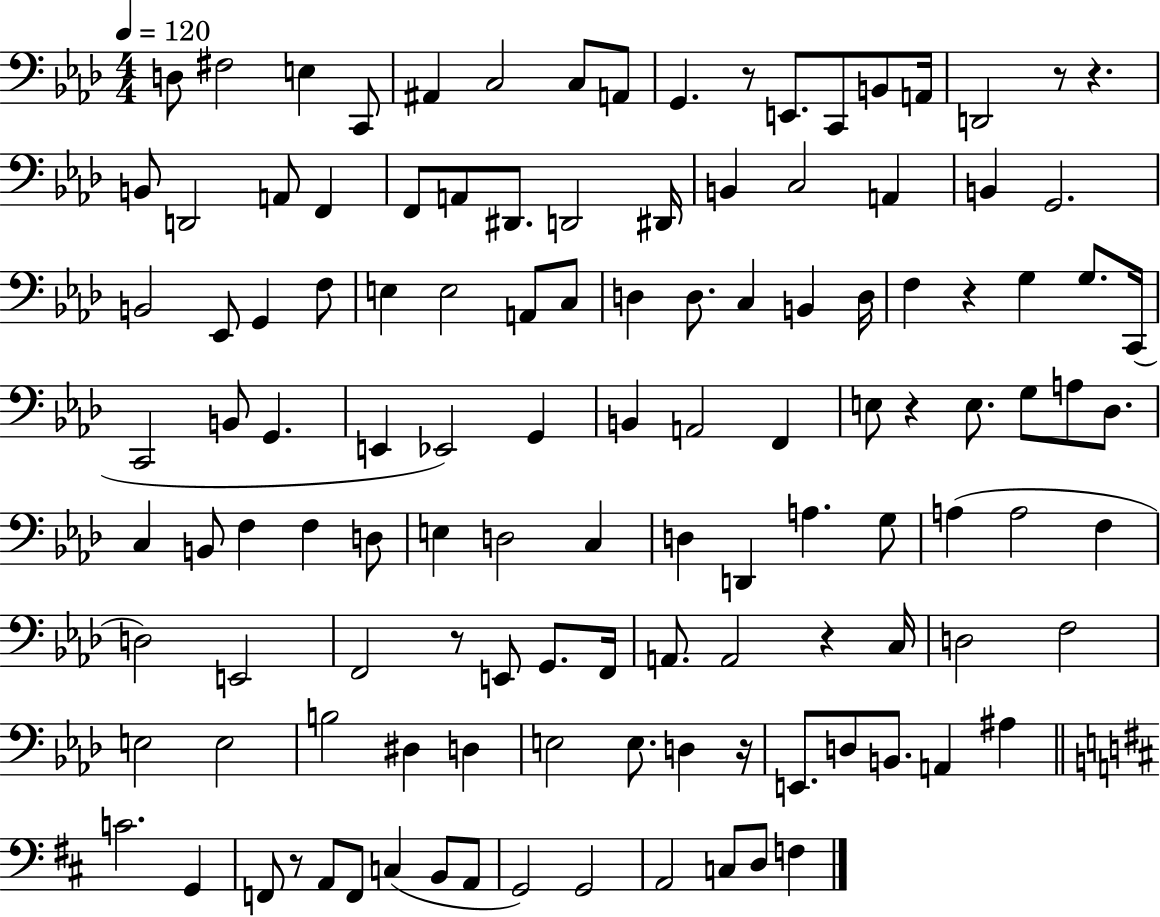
{
  \clef bass
  \numericTimeSignature
  \time 4/4
  \key aes \major
  \tempo 4 = 120
  d8 fis2 e4 c,8 | ais,4 c2 c8 a,8 | g,4. r8 e,8. c,8 b,8 a,16 | d,2 r8 r4. | \break b,8 d,2 a,8 f,4 | f,8 a,8 dis,8. d,2 dis,16 | b,4 c2 a,4 | b,4 g,2. | \break b,2 ees,8 g,4 f8 | e4 e2 a,8 c8 | d4 d8. c4 b,4 d16 | f4 r4 g4 g8. c,16( | \break c,2 b,8 g,4. | e,4 ees,2) g,4 | b,4 a,2 f,4 | e8 r4 e8. g8 a8 des8. | \break c4 b,8 f4 f4 d8 | e4 d2 c4 | d4 d,4 a4. g8 | a4( a2 f4 | \break d2) e,2 | f,2 r8 e,8 g,8. f,16 | a,8. a,2 r4 c16 | d2 f2 | \break e2 e2 | b2 dis4 d4 | e2 e8. d4 r16 | e,8. d8 b,8. a,4 ais4 | \break \bar "||" \break \key b \minor c'2. g,4 | f,8 r8 a,8 f,8 c4( b,8 a,8 | g,2) g,2 | a,2 c8 d8 f4 | \break \bar "|."
}